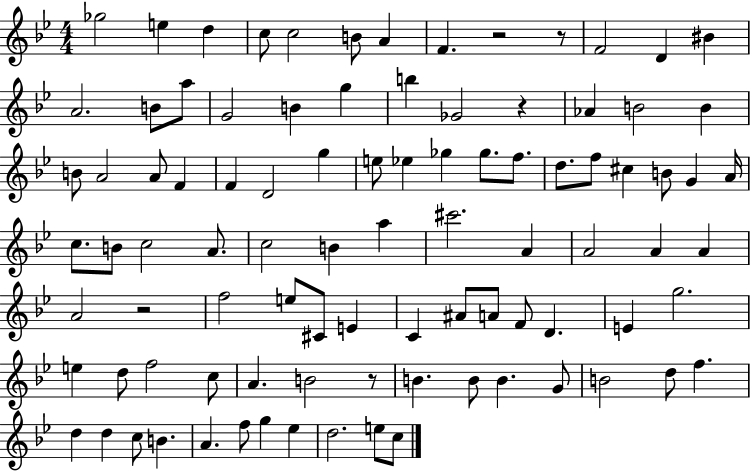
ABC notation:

X:1
T:
M:4/4
L:1/8
K:Bb
_g4 =e2 d2 | c c4 =B A2 | F3 z4 z | F4 D2 ^B2 |
A6 =B a | G4 =B2 g2 | =b2 _G4 z2 | _A2 =B4 =B2 |
=B A4 A F2 | F2 D4 g2 | =e _e2 _g2 _g3/2 f3/2 | d3/2 f ^c2 =B G2 A/2 |
c3/2 =B c4 A3/2 | c4 =B2 a2 | ^c'6 A2 | A4 A2 A2 |
A4 z4 | f4 =e ^C =E2 | C2 ^A =A F D3 | =E2 g6 |
=e2 d f4 c | A3 =B4 z | =B3 =B =B3 G | =B4 d f3 |
d2 d2 c =B3 | A3 f g2 e2 | d6 =e c |]